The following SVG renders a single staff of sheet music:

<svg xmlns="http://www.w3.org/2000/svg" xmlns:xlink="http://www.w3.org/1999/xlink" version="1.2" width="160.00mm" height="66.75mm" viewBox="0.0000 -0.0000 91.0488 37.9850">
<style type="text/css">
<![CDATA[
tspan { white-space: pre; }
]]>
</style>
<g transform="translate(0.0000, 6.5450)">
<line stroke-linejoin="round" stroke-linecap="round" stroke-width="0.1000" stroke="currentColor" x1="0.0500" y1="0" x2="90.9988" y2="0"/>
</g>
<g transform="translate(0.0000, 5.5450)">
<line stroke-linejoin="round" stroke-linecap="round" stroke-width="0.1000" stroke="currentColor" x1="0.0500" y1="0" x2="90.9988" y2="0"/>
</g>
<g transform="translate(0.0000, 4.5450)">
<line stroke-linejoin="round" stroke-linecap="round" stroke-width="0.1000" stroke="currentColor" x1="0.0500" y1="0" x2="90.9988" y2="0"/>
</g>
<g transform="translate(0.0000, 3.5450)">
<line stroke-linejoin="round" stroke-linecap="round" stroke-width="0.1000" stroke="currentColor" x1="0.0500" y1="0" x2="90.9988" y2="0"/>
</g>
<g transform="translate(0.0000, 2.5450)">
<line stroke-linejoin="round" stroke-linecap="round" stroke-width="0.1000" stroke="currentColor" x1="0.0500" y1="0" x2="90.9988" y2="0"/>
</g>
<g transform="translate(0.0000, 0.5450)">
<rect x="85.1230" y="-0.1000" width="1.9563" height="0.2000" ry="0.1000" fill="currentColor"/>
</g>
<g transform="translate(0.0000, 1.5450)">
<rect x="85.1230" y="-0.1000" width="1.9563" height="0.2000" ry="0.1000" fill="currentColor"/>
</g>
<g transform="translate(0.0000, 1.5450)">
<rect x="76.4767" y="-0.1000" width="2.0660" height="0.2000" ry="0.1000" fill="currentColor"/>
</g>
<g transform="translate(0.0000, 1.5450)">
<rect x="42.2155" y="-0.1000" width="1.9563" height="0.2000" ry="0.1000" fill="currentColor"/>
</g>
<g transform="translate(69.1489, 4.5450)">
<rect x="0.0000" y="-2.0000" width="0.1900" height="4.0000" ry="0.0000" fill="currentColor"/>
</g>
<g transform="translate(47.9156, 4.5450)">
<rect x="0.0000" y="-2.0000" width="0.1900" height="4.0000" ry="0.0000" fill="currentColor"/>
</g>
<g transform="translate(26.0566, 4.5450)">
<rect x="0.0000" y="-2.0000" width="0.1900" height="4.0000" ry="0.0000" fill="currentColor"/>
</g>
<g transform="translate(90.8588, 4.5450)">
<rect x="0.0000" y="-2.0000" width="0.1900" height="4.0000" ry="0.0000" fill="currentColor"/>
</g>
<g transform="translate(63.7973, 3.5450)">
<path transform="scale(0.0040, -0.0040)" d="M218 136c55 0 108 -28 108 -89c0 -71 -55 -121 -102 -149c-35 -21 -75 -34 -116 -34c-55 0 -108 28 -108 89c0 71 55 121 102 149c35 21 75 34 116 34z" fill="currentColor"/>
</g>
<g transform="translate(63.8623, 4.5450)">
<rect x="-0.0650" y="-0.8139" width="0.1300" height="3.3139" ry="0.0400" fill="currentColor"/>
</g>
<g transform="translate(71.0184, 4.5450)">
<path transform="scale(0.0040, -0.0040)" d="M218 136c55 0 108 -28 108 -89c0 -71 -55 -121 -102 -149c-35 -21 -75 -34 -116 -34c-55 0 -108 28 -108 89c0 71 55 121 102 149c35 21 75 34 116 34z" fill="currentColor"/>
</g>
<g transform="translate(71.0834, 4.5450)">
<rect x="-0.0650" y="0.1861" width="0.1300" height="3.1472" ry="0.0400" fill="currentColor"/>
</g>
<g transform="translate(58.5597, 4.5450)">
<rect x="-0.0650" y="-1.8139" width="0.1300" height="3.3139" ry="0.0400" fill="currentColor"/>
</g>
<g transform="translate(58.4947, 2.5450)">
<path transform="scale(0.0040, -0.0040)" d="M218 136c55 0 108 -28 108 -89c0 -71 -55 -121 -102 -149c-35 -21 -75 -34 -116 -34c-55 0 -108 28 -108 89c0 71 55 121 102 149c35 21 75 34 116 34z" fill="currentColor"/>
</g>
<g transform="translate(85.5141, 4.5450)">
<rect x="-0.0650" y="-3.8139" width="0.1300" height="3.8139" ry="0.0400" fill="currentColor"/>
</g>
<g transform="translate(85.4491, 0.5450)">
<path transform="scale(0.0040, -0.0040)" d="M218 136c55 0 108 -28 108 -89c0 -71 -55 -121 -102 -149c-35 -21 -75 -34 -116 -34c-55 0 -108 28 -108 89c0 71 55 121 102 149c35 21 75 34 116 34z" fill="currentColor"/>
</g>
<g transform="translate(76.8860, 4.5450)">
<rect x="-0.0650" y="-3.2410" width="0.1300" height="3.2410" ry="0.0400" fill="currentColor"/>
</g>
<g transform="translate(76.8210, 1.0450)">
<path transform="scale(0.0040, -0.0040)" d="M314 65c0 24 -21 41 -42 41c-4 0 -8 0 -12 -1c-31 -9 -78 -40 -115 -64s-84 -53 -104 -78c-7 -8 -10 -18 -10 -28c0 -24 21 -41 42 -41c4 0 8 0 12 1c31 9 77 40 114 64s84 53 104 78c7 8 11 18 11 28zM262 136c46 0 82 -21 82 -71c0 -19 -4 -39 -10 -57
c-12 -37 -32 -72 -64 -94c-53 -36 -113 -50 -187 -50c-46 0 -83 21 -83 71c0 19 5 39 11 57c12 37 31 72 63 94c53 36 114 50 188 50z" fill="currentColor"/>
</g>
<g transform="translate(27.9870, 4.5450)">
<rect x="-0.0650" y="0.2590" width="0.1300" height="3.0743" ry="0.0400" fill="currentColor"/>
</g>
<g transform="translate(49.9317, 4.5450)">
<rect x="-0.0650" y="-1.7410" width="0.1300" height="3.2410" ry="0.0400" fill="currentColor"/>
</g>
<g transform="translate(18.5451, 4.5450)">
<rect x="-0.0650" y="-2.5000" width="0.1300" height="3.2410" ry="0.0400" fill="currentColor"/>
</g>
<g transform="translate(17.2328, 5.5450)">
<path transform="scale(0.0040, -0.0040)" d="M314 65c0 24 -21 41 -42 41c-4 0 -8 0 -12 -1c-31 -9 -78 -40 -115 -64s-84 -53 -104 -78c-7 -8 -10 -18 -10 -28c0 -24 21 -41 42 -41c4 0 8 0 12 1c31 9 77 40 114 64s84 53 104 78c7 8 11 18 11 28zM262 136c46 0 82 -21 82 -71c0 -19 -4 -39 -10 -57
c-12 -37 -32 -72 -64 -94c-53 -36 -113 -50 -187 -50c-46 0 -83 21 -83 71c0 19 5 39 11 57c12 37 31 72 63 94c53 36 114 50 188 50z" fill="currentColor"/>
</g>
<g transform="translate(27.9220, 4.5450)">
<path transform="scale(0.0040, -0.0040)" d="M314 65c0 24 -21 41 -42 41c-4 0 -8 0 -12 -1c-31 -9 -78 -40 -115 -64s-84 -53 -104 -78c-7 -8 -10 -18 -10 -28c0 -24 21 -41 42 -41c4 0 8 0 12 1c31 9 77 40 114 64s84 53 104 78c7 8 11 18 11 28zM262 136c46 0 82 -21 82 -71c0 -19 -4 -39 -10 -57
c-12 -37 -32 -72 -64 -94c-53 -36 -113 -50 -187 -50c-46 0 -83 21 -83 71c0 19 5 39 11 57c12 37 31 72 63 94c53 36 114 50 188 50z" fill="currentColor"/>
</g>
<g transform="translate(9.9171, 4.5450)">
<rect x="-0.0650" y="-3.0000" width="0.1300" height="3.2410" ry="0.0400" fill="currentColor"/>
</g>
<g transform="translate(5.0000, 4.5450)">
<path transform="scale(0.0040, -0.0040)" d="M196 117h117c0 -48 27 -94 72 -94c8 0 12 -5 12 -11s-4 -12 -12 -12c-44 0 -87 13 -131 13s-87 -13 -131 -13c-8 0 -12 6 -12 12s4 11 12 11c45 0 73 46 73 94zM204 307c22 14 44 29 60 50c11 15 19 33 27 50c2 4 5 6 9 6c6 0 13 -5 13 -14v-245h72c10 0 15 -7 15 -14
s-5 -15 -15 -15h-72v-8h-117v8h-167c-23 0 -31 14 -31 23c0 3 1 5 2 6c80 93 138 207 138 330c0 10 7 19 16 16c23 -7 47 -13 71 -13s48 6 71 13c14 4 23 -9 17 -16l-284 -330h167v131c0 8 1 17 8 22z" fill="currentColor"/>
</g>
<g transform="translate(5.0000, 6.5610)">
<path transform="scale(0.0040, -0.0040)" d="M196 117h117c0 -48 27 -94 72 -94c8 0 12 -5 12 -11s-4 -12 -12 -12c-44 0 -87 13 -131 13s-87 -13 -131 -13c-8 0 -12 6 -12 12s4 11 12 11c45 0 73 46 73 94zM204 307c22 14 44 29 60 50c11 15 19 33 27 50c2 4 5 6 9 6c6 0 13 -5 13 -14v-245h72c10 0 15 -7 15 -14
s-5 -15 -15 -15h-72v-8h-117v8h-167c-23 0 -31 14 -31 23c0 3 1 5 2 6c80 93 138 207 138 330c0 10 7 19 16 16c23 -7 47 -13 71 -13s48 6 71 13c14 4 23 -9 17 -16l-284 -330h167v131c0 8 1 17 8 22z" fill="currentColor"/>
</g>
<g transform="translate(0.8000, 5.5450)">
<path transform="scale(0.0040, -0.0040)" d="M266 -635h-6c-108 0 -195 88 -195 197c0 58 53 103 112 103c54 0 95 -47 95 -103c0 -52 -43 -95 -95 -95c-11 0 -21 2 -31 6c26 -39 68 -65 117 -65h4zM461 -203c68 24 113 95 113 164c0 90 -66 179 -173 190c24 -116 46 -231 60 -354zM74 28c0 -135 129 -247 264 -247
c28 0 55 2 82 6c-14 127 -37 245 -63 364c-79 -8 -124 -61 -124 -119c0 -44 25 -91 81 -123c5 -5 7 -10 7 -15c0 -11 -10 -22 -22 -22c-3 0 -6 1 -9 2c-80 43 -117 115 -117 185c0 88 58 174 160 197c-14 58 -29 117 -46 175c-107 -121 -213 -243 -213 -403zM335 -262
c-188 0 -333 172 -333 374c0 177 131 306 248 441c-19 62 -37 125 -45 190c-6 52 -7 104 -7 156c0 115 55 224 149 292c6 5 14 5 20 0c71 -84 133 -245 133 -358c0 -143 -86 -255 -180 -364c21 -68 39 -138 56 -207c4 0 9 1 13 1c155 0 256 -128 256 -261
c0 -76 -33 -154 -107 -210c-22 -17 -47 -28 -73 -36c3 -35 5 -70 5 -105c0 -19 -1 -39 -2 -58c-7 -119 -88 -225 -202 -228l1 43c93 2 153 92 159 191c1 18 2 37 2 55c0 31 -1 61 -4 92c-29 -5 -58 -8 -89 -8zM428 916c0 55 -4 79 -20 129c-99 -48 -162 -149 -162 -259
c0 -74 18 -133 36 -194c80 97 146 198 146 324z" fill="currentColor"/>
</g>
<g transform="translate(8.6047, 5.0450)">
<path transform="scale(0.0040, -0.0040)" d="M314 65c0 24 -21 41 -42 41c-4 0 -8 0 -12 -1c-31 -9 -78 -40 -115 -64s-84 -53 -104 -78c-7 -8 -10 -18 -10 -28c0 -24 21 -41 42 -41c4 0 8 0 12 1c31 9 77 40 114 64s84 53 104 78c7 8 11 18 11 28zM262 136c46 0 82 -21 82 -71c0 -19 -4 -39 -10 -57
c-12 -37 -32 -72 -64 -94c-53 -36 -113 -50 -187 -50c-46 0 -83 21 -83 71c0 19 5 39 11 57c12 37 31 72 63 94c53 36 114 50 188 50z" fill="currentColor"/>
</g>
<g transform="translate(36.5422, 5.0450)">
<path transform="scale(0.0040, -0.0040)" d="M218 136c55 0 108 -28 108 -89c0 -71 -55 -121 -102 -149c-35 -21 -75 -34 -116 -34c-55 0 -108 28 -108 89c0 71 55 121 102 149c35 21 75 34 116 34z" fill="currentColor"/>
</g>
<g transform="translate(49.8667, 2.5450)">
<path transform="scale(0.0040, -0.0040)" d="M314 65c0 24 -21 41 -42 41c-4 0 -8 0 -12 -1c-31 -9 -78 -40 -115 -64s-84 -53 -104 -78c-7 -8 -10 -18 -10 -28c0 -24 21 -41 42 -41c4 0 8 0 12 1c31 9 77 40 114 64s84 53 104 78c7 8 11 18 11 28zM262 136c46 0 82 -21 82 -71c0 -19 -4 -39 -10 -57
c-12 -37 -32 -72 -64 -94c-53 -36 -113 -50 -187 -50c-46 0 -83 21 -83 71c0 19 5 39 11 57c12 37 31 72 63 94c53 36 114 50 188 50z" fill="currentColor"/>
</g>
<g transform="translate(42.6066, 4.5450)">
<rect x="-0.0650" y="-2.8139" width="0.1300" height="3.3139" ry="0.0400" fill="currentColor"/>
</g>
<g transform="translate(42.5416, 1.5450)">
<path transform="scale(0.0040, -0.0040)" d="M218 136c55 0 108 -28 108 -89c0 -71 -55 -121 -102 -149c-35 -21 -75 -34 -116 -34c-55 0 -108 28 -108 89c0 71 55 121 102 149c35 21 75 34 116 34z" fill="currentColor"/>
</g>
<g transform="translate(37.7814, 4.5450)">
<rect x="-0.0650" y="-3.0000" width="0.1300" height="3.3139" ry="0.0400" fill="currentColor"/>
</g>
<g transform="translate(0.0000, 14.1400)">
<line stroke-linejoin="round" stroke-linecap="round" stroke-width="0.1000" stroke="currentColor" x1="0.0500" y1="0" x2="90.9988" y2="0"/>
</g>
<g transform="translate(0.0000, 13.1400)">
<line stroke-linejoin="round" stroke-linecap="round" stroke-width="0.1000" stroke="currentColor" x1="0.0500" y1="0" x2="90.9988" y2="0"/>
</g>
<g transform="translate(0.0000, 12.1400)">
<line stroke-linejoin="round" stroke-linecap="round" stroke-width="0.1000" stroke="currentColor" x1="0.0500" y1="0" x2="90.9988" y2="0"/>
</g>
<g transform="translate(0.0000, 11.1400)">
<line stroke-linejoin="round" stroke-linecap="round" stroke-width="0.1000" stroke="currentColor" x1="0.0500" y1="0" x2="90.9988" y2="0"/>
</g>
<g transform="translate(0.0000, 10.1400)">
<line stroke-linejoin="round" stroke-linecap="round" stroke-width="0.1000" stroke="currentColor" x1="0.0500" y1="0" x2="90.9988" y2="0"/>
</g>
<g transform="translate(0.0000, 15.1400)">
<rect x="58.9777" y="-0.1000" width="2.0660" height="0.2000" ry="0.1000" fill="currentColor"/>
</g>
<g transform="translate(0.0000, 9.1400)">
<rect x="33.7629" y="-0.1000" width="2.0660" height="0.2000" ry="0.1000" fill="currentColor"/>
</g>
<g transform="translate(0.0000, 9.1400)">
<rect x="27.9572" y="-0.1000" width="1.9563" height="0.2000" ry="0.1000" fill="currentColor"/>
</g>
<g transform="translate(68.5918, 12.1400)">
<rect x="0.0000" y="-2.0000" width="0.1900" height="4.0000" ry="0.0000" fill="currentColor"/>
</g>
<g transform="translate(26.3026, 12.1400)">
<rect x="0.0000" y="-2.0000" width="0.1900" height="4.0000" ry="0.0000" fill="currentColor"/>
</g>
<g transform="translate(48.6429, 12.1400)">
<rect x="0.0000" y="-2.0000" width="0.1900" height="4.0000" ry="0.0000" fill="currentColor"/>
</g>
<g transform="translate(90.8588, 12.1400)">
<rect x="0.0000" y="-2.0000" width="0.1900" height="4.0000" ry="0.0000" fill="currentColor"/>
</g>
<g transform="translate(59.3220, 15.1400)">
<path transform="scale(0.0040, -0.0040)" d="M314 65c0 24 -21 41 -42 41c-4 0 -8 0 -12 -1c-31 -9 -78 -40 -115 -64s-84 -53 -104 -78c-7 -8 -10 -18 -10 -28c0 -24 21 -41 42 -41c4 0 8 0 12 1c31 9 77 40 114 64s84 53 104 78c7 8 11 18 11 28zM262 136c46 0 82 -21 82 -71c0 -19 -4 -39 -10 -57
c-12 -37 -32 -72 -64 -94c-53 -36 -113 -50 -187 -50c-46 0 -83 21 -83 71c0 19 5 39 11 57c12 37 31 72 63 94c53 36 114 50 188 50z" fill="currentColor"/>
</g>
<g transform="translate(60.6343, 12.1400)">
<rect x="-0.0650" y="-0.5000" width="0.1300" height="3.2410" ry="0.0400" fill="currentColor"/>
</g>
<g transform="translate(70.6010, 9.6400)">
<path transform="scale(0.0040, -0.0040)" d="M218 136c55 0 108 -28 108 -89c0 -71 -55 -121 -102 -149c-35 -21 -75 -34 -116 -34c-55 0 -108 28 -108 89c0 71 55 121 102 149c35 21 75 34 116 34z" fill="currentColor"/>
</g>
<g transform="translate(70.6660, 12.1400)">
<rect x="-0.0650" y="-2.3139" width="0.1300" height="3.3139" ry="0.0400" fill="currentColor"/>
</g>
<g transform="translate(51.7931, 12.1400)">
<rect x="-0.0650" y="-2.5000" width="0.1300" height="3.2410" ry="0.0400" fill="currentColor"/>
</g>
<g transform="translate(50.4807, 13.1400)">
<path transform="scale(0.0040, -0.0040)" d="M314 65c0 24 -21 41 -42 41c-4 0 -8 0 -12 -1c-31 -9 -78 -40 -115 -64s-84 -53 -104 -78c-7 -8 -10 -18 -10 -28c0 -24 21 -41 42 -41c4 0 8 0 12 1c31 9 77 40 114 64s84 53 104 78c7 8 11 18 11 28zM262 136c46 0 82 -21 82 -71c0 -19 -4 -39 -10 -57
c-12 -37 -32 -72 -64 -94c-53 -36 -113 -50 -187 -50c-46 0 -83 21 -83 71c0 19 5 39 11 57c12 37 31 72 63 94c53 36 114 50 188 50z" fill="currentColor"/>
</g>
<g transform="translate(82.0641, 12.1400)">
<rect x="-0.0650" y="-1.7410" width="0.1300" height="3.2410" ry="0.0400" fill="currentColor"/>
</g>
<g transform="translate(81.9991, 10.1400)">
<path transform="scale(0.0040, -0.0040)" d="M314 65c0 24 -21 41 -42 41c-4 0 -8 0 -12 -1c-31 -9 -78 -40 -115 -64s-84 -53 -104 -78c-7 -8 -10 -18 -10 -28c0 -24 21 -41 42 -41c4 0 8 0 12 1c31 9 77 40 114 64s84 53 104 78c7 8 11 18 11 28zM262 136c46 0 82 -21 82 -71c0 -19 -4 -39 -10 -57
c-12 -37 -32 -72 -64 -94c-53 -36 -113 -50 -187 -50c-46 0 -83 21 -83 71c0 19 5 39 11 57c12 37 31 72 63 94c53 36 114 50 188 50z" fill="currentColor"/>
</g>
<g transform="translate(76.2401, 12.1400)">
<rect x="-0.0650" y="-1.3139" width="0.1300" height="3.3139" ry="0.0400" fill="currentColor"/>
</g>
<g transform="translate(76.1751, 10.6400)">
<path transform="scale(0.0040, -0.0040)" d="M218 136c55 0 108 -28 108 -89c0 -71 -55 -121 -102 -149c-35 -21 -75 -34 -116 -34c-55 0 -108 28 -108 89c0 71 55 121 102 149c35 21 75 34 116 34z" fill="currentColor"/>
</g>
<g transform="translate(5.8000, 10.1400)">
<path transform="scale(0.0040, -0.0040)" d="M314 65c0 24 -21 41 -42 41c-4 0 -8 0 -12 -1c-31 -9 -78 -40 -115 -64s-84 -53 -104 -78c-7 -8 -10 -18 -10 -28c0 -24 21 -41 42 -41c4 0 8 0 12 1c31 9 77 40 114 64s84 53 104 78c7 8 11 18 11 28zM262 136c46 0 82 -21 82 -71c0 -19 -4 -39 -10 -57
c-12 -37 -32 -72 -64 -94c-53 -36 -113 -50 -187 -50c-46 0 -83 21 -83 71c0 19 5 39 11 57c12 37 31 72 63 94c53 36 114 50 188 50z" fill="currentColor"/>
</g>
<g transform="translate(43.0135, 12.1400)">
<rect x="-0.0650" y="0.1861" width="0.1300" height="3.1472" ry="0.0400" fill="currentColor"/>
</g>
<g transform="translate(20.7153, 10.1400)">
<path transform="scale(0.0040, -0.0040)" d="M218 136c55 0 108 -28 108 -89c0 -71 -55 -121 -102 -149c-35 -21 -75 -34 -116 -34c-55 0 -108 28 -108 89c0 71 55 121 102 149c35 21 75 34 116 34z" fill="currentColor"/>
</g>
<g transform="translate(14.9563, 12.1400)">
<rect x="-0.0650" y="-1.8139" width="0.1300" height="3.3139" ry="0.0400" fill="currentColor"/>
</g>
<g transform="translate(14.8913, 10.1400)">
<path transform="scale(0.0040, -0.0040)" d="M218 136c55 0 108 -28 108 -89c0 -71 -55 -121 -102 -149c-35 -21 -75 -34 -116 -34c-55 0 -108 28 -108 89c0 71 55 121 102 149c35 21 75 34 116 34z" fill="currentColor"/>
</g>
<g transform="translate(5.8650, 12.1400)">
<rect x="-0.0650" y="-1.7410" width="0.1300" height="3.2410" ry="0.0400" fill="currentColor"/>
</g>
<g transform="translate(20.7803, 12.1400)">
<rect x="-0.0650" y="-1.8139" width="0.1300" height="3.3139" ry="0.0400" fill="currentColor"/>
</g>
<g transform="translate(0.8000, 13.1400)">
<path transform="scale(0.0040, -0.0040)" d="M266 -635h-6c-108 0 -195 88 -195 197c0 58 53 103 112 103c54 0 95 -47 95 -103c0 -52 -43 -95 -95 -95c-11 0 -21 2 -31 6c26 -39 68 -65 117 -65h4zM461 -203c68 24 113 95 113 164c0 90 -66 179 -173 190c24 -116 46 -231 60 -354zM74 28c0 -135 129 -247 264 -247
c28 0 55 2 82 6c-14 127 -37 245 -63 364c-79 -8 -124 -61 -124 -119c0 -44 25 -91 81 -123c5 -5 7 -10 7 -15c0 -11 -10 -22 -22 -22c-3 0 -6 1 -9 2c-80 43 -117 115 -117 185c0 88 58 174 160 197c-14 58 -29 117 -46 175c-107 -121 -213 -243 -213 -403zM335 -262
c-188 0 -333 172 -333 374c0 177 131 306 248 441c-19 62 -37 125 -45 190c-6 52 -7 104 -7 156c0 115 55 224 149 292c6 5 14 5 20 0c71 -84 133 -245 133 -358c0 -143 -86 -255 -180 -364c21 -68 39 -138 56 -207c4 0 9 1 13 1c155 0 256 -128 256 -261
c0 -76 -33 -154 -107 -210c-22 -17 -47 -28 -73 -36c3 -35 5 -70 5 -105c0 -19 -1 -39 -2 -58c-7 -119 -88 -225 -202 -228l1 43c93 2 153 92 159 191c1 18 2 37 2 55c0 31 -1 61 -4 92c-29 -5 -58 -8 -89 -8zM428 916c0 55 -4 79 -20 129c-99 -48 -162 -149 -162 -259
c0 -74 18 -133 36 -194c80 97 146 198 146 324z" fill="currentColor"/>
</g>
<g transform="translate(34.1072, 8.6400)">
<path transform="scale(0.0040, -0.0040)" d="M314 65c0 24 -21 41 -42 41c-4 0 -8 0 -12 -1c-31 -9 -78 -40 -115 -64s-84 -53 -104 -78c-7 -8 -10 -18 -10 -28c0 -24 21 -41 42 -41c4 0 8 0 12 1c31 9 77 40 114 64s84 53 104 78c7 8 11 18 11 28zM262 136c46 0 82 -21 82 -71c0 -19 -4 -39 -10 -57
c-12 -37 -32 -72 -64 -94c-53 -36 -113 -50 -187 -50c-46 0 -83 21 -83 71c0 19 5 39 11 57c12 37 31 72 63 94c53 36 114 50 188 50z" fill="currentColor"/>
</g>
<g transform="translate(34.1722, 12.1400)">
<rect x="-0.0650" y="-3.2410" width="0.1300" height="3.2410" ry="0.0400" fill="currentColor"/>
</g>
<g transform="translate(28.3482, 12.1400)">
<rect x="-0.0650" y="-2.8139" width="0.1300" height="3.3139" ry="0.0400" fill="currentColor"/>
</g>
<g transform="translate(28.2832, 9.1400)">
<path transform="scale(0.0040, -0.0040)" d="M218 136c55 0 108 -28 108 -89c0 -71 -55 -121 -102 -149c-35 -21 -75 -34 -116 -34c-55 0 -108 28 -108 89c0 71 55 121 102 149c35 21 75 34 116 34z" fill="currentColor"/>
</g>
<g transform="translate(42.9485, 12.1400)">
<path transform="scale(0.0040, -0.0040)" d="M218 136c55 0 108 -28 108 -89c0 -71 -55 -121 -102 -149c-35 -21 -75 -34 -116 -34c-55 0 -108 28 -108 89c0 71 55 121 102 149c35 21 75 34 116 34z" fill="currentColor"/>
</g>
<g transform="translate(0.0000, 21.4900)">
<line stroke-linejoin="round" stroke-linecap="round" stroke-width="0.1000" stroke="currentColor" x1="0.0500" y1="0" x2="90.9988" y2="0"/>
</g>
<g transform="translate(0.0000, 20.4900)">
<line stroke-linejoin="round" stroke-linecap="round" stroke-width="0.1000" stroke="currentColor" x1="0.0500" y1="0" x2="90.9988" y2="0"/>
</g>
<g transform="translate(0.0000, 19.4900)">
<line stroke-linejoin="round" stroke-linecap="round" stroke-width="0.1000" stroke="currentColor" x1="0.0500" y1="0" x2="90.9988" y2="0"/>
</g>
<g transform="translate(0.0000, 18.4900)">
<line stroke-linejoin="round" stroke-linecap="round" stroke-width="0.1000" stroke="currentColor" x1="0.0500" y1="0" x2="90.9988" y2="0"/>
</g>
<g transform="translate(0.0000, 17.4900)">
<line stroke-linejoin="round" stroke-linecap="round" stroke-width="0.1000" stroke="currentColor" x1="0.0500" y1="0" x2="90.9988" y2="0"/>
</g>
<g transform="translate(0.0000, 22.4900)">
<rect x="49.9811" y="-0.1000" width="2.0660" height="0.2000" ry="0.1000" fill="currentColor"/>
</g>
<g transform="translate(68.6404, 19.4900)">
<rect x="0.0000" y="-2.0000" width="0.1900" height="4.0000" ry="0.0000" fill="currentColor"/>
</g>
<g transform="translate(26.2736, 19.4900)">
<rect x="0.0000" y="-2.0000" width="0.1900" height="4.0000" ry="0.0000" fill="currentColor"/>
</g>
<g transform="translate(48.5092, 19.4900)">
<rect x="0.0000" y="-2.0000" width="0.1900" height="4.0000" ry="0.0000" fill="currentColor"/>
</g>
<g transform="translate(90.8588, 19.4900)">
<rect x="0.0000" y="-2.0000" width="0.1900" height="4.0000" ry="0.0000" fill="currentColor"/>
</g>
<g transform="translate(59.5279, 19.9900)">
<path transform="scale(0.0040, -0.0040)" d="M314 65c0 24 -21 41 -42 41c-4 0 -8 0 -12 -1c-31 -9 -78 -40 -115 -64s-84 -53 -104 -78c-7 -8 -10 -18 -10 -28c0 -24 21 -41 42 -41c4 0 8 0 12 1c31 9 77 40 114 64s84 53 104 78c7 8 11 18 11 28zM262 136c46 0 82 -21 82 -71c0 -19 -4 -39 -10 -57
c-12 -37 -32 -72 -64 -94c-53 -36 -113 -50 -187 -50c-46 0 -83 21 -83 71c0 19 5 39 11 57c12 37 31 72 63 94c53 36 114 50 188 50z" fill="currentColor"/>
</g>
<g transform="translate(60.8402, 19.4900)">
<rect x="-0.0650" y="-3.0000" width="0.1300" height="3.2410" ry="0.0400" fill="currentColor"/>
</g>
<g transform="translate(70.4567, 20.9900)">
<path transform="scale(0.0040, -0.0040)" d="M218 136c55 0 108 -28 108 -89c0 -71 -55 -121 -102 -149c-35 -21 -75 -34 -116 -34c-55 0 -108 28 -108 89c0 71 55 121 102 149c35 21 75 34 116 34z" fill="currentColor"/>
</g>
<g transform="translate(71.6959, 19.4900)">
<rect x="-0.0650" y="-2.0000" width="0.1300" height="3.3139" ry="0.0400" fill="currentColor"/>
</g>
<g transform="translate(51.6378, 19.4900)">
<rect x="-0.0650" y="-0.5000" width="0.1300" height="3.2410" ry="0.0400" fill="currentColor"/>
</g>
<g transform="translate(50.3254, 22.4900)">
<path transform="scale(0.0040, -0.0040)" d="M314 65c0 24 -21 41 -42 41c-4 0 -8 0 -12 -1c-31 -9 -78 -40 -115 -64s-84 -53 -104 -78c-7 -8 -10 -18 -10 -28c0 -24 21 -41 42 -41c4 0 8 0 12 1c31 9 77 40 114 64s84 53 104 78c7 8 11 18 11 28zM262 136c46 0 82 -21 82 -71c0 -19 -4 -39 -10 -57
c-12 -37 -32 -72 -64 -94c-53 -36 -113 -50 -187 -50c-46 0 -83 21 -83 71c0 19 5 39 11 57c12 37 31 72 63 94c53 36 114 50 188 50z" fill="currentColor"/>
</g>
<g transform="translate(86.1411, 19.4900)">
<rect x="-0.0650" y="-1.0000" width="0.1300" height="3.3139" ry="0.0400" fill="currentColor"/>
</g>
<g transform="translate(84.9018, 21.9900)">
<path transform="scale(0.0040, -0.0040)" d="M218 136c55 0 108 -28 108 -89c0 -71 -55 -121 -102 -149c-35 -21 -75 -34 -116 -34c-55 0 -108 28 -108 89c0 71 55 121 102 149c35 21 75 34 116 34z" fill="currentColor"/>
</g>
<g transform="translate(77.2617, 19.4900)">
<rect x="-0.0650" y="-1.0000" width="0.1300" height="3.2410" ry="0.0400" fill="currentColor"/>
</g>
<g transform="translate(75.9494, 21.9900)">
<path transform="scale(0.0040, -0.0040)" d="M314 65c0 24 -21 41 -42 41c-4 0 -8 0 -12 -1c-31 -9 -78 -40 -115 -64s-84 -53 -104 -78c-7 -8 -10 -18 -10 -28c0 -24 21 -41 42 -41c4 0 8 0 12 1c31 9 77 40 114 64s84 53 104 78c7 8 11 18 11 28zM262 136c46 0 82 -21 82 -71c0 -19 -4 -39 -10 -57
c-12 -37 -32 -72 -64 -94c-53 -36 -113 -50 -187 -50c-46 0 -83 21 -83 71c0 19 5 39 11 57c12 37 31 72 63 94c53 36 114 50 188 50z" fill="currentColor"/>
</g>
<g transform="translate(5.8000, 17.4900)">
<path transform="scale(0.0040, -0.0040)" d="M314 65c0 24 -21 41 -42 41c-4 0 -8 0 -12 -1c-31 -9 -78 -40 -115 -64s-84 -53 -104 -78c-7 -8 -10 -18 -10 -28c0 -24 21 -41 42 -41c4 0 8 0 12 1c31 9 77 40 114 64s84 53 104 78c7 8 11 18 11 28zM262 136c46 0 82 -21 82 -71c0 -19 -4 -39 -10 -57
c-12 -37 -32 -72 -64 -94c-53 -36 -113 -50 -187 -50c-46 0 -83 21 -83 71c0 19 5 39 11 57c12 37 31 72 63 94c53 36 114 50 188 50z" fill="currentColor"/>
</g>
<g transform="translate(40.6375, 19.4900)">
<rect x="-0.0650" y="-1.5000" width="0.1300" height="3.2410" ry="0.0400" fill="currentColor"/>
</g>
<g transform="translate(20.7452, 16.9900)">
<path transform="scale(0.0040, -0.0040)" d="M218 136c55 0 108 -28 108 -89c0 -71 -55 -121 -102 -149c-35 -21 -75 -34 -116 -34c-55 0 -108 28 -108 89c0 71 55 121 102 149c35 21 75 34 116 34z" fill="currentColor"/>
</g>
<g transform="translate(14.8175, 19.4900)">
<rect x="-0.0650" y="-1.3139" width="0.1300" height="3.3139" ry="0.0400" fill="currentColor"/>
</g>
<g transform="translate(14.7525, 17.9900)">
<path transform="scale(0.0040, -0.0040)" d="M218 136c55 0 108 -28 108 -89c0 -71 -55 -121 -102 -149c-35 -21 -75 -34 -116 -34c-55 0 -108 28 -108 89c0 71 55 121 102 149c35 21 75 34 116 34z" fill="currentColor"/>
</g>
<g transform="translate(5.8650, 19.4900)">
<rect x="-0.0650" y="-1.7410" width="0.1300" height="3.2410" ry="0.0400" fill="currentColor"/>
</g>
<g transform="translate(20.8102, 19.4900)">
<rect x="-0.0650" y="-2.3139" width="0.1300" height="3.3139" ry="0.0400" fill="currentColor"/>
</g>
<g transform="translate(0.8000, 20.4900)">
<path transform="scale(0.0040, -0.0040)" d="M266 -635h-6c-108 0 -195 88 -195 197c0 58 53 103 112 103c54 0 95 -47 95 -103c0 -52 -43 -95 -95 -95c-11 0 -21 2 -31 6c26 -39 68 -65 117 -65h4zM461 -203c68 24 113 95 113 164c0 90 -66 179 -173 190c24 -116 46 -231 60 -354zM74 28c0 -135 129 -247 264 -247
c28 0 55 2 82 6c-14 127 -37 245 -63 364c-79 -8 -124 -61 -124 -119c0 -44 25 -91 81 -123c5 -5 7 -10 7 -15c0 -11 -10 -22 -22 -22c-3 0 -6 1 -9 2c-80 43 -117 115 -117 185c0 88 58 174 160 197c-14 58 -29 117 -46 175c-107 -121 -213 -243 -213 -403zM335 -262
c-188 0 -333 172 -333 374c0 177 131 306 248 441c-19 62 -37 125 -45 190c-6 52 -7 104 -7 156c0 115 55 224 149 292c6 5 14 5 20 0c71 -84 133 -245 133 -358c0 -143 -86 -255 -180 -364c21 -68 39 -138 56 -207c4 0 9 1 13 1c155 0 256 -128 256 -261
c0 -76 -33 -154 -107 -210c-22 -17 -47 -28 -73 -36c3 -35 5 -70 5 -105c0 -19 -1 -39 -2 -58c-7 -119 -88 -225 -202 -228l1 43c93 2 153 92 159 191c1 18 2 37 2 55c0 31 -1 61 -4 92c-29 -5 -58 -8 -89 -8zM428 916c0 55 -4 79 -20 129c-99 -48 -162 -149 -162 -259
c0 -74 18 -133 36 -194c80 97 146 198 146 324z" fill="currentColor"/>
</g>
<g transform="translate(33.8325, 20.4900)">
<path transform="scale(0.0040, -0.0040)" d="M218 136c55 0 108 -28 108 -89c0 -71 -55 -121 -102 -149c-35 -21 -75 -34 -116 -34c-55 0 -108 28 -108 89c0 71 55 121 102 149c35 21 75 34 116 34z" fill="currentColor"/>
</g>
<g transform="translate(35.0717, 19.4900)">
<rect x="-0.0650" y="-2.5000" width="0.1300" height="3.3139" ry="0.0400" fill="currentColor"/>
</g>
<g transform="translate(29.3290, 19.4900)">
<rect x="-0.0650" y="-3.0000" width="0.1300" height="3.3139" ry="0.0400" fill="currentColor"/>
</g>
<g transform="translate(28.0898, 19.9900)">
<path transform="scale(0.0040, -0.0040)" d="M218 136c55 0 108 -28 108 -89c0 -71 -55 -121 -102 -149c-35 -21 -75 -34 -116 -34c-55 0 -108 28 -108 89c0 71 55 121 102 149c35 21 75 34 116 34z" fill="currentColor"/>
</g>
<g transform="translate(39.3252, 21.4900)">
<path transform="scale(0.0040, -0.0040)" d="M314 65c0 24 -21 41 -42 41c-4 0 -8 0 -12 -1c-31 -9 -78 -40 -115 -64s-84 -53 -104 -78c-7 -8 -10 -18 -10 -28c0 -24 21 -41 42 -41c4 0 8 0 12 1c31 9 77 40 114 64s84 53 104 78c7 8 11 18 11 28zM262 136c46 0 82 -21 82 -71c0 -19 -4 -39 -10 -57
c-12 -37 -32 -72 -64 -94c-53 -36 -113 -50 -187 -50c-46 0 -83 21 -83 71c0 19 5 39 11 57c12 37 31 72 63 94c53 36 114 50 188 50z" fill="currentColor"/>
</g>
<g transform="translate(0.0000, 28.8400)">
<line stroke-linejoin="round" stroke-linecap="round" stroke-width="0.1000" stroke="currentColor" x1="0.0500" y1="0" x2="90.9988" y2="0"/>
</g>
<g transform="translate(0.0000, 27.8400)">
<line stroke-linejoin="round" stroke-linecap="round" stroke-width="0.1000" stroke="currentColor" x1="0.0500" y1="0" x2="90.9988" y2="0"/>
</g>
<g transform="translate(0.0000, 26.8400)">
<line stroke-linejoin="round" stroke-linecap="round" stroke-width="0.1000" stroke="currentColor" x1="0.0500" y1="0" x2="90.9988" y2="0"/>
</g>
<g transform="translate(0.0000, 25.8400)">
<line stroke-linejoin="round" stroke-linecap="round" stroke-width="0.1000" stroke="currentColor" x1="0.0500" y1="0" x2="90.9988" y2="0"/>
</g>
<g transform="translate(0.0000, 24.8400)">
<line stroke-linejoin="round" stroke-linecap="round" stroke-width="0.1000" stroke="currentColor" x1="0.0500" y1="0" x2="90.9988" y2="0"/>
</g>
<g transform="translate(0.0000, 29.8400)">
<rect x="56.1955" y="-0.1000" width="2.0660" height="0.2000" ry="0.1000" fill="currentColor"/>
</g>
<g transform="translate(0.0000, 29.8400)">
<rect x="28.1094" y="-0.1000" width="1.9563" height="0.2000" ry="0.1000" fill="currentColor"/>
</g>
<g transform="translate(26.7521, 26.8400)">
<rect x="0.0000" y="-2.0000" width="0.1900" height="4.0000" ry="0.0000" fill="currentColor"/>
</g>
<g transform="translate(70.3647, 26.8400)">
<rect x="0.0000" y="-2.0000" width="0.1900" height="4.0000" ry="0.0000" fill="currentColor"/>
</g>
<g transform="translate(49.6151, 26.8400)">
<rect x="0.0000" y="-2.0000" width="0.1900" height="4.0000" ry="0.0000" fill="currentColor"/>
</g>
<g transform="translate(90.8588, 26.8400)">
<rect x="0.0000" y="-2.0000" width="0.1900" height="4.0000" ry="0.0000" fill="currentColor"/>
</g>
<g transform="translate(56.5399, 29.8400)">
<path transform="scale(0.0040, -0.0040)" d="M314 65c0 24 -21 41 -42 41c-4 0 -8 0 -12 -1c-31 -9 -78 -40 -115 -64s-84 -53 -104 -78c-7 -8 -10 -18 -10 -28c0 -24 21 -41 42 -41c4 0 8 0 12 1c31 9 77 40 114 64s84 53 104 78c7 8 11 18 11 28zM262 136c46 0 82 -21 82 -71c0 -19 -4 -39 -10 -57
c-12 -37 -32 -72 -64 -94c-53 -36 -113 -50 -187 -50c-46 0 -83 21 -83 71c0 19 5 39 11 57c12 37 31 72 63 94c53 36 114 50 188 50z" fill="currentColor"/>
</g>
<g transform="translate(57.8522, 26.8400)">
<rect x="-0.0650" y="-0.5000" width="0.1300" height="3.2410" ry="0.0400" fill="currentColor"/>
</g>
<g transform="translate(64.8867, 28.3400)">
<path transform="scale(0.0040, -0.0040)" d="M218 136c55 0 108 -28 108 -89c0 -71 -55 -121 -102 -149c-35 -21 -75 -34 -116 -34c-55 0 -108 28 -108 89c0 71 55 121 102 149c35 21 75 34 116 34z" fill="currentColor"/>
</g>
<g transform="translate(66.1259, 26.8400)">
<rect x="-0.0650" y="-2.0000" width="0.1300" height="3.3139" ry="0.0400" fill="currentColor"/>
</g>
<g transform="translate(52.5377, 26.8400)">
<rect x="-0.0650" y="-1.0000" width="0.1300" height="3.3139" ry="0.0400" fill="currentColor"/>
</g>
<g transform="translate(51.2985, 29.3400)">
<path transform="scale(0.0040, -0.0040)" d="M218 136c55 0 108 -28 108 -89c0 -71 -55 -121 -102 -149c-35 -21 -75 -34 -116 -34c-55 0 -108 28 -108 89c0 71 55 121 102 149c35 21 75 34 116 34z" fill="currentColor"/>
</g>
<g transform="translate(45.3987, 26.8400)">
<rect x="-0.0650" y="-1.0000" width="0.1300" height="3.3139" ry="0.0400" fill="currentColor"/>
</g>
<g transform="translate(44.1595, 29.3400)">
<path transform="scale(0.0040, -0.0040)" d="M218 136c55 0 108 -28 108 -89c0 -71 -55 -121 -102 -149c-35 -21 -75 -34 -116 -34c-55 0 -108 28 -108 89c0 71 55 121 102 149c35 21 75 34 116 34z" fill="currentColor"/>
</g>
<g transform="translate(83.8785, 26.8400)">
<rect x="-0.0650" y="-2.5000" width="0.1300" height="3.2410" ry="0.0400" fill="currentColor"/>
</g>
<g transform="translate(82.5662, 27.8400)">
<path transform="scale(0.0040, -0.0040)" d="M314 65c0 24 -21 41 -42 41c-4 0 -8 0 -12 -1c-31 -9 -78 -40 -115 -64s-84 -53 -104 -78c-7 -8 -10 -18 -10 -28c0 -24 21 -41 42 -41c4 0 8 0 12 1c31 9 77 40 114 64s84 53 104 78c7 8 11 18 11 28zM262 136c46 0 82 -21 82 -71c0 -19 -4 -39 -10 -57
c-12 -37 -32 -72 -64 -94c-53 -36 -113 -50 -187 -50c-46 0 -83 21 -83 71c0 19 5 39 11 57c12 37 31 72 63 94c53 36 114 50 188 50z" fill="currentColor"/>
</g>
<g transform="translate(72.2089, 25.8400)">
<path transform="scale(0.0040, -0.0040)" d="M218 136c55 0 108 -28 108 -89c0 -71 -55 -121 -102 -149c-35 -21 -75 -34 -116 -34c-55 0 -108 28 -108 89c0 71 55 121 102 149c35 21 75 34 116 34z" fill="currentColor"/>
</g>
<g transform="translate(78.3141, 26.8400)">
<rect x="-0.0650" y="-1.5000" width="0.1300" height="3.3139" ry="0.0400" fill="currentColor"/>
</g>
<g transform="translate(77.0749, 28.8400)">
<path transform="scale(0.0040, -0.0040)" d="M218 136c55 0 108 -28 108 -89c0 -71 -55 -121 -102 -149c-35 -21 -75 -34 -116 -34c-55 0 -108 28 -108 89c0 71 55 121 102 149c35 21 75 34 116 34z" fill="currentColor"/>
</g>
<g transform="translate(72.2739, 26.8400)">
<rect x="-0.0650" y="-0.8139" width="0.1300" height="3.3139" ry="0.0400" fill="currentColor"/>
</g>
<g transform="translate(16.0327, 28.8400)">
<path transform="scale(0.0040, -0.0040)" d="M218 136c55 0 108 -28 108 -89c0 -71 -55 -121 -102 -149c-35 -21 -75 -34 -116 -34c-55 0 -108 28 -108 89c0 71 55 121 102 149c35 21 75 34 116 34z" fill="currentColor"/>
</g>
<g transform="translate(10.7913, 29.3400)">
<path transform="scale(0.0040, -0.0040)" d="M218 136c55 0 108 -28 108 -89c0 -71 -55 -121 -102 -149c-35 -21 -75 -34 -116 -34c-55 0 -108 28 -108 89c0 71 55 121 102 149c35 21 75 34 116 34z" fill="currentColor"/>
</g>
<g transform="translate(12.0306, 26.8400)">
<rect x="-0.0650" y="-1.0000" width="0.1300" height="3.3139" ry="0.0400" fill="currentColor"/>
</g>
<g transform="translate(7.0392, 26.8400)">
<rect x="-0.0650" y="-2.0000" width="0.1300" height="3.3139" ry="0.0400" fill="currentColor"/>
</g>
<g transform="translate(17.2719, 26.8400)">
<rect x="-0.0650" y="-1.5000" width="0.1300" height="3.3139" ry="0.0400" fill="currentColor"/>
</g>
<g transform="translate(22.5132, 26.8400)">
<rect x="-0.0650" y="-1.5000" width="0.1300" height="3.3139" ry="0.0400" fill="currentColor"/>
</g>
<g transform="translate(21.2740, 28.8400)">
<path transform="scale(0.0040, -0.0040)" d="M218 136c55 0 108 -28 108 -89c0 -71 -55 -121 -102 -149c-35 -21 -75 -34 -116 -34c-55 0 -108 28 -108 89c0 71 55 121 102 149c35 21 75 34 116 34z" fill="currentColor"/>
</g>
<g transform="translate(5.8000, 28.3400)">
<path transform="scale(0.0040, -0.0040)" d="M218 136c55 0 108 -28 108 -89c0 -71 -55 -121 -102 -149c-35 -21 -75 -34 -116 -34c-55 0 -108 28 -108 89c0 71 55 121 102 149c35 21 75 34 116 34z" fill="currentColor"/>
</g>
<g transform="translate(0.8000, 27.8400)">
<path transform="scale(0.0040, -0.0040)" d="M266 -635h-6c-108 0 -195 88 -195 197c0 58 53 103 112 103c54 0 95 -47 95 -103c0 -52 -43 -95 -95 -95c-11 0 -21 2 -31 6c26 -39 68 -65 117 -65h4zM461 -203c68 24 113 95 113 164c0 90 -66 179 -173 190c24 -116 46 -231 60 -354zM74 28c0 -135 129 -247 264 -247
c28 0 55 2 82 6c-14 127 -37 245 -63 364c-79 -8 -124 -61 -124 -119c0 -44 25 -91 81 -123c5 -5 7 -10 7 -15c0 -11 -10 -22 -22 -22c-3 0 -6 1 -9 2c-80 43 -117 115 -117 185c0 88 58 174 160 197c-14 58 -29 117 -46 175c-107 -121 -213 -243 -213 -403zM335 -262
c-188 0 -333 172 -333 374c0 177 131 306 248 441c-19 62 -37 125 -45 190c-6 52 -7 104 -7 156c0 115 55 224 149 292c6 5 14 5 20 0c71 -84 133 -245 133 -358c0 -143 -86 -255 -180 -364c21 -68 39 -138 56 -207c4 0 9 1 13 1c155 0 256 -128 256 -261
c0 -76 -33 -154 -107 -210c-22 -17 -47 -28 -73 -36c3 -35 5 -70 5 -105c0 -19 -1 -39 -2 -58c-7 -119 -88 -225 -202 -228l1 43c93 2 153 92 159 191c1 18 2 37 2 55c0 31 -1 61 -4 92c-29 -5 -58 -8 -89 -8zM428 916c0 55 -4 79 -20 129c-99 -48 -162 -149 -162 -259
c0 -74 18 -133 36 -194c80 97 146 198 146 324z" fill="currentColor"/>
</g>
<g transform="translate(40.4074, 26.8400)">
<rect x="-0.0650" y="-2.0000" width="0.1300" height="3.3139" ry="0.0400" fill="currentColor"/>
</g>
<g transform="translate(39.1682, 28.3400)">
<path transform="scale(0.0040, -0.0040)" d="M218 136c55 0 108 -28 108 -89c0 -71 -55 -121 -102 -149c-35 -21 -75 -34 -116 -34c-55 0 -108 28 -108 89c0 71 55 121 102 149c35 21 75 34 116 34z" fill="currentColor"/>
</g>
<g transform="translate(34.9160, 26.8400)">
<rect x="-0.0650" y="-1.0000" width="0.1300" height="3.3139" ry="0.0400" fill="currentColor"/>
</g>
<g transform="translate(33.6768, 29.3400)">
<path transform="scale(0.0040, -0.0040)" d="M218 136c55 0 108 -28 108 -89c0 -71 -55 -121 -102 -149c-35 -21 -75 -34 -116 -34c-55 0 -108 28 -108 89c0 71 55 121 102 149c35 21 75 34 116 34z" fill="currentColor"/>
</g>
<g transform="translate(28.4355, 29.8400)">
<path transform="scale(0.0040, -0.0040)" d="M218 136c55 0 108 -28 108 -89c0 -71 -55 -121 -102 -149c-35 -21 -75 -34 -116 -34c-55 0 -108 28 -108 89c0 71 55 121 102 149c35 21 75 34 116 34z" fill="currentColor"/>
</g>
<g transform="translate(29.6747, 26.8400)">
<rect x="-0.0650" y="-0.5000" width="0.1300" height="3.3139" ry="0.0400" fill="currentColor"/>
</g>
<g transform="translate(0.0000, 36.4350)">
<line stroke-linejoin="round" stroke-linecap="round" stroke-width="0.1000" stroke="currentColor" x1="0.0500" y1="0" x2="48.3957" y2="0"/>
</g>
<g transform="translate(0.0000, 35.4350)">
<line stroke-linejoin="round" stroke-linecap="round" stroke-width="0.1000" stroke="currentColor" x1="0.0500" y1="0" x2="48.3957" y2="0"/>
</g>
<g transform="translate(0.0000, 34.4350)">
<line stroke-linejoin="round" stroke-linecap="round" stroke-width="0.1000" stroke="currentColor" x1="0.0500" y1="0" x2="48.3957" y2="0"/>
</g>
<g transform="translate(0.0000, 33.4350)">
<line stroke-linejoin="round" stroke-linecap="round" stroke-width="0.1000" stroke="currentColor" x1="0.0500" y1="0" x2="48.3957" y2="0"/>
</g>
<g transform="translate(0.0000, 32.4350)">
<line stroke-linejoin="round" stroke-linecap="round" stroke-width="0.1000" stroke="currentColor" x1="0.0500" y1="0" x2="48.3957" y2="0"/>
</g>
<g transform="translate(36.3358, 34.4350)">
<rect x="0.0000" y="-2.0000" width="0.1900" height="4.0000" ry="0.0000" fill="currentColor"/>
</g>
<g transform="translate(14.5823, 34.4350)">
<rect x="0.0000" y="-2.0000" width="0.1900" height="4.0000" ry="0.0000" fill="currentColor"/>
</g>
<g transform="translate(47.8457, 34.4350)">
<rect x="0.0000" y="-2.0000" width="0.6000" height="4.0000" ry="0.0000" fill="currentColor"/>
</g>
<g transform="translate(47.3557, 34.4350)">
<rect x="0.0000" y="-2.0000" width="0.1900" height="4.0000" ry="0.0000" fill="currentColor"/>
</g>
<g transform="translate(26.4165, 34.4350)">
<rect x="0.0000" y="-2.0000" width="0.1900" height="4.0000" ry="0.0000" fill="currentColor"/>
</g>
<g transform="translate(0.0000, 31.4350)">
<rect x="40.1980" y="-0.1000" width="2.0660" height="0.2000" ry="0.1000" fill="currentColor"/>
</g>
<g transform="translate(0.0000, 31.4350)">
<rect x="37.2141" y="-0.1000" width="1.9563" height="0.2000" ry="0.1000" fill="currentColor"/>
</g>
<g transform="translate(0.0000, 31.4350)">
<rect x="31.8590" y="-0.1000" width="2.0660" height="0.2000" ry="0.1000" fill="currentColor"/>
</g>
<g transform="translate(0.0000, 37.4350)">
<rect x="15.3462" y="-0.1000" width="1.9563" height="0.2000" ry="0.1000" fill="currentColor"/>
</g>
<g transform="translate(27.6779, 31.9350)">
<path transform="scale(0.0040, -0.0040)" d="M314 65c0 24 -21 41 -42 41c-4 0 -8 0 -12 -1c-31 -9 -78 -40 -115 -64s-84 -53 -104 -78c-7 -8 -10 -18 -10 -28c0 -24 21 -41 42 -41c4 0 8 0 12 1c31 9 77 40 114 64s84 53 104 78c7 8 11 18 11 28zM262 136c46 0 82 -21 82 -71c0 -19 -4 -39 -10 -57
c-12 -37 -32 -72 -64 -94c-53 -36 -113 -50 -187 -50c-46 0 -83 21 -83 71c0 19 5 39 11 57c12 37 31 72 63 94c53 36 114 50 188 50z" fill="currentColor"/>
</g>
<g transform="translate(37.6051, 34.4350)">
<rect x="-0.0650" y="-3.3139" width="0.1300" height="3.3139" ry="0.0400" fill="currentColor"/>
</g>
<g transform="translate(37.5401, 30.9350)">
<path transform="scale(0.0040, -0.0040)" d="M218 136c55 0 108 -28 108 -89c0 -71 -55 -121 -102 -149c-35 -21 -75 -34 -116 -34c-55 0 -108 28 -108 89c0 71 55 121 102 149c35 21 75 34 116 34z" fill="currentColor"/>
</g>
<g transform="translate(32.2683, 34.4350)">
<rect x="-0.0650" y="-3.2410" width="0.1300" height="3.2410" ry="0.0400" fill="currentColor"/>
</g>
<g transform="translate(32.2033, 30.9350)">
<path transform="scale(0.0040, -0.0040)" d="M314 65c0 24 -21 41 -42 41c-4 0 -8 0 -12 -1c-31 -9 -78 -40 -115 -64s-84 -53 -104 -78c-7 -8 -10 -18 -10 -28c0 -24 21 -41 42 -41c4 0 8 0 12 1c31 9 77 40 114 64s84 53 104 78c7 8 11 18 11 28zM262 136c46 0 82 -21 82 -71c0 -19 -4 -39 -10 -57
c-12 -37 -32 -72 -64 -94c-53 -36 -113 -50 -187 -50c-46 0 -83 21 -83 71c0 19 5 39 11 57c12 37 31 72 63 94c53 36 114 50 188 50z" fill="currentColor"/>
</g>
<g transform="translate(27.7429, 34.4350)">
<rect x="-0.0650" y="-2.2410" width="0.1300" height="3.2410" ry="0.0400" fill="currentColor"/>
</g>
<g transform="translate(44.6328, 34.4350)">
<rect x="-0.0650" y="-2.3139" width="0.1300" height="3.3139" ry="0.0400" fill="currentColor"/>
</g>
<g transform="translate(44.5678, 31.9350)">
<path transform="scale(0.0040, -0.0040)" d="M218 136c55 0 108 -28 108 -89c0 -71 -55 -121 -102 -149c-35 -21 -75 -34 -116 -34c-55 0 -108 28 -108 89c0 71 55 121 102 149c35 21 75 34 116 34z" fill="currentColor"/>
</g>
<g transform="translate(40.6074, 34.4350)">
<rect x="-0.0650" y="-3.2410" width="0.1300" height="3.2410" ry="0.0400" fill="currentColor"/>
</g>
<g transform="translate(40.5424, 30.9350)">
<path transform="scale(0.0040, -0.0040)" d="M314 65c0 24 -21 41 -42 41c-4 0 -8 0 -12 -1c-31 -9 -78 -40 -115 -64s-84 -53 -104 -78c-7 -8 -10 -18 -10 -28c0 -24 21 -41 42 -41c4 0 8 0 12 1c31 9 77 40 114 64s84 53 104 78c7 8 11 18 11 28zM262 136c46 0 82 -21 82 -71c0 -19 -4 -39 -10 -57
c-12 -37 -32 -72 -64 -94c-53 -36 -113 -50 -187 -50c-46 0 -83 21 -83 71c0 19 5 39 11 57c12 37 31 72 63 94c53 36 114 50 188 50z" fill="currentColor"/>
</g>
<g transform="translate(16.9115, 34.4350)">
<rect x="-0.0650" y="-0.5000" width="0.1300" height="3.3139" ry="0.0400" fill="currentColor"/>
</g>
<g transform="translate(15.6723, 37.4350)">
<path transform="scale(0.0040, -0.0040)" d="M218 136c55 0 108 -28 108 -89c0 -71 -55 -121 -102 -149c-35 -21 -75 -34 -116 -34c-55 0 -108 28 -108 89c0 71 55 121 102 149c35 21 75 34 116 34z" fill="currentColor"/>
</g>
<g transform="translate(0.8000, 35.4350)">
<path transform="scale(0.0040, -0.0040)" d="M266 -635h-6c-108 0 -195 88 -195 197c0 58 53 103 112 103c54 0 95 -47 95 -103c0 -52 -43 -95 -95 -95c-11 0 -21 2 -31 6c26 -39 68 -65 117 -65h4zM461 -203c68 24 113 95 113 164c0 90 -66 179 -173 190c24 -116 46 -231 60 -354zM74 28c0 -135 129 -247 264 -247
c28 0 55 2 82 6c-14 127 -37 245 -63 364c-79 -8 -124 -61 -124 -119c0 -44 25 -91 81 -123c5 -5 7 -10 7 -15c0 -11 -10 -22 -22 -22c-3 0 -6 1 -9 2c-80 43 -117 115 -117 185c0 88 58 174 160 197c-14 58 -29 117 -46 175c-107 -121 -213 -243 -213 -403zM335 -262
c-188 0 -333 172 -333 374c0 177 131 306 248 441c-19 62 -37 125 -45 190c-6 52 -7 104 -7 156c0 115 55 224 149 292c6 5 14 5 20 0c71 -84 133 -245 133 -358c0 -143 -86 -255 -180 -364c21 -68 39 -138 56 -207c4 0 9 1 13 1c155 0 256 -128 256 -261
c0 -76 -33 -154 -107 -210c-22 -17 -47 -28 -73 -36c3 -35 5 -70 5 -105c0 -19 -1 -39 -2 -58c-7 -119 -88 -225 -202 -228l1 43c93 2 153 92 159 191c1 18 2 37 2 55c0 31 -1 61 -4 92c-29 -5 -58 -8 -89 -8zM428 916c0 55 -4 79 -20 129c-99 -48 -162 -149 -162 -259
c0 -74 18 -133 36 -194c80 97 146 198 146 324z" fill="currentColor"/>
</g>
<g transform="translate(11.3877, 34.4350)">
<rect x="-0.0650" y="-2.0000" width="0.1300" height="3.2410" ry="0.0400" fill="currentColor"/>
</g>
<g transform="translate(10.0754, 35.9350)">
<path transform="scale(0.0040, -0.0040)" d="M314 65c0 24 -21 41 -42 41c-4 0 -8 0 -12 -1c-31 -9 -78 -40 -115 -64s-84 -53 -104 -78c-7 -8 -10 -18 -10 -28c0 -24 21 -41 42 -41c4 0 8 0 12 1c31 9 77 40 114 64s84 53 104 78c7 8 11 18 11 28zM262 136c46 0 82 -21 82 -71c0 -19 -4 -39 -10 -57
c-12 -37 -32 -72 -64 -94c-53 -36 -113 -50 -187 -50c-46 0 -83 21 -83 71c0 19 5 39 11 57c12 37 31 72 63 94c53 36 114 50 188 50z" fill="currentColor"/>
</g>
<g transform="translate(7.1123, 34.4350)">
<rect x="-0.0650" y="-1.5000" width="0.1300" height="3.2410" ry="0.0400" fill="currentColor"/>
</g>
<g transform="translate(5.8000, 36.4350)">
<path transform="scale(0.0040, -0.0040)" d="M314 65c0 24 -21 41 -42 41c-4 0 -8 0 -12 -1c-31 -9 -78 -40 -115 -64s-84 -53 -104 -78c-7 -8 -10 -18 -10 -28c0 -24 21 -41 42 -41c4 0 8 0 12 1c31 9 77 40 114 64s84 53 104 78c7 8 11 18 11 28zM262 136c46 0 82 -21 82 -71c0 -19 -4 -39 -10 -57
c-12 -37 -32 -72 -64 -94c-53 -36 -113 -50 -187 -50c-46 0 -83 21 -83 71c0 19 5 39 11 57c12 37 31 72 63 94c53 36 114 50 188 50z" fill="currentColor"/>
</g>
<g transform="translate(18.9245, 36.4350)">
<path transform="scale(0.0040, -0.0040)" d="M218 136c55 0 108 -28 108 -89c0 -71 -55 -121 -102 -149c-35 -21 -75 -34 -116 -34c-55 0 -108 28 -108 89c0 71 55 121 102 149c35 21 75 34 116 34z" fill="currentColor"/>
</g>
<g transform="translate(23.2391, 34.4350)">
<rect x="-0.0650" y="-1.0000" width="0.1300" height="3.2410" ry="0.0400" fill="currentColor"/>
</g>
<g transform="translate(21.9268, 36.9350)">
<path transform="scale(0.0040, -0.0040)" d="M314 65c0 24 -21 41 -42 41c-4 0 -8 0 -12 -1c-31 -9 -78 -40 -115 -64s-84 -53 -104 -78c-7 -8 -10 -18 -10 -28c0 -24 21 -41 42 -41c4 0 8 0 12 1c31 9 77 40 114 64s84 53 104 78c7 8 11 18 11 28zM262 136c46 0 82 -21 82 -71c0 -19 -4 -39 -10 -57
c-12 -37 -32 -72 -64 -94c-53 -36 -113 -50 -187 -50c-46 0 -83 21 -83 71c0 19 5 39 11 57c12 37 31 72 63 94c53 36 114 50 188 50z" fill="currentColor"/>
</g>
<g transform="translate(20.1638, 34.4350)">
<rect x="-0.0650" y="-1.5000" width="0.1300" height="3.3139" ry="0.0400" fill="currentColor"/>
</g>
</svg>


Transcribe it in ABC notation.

X:1
T:
M:4/4
L:1/8
K:C
A4 G4 | B4 A2 a2 | f4 f2 d2 | B2 b4 c'2 |
f4 f2 f2 | a2 b4 B2 | G4 C4 | g2 e2 f4 |
f4 e2 g2 | A2 G2 E4 | C4 A4 | F2 D4 D2 |
F2 D2 E2 E2 | C2 D2 F2 D2 | D2 C4 F2 | d2 E2 G4 |
E4 F4 | C2 E2 D4 | g4 b4 | b2 b4 g2 |]